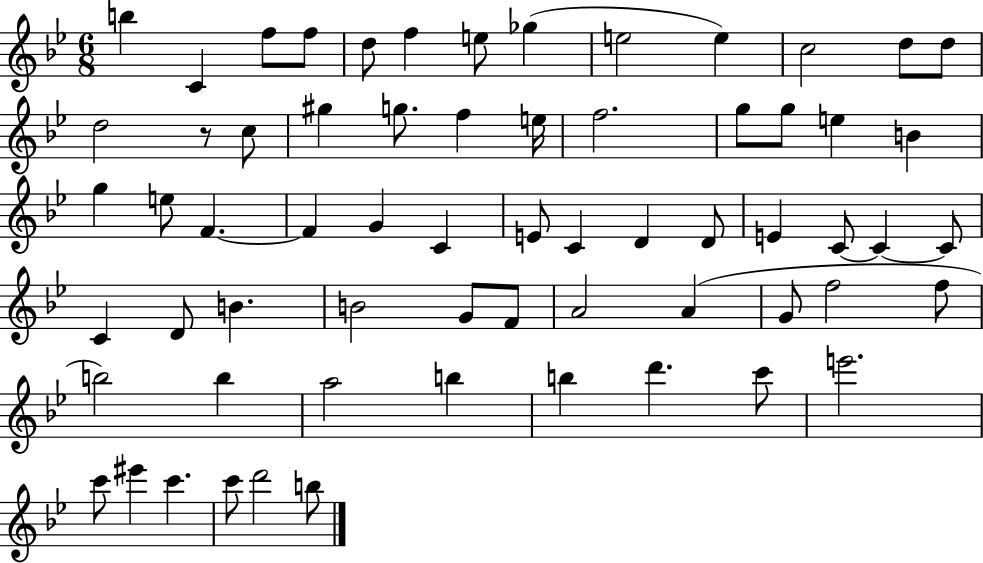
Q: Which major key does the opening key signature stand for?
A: Bb major